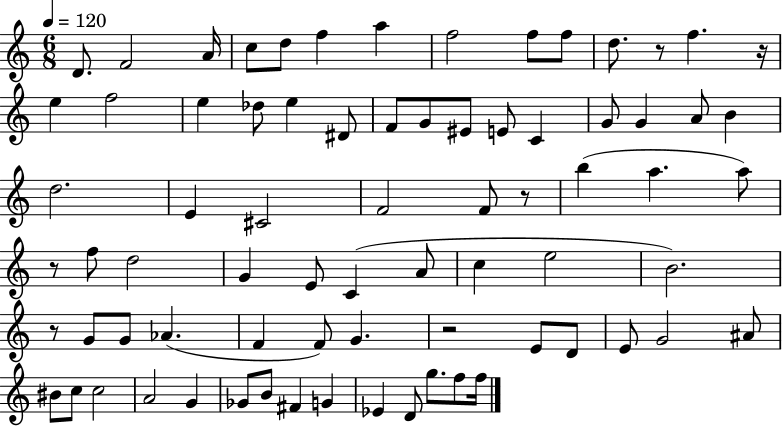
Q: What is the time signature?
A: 6/8